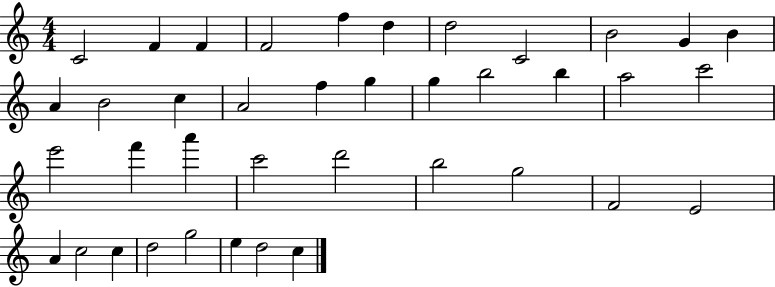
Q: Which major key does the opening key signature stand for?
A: C major